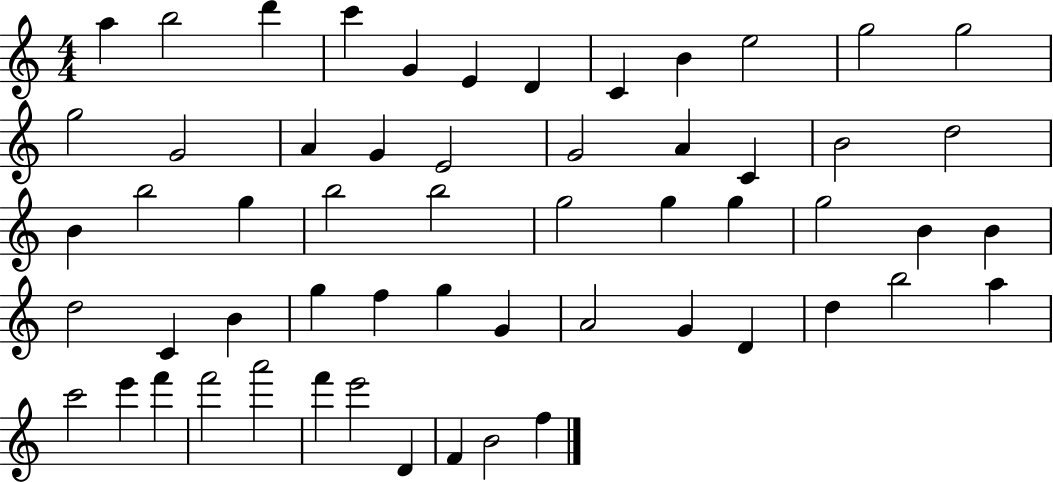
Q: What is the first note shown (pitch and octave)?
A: A5